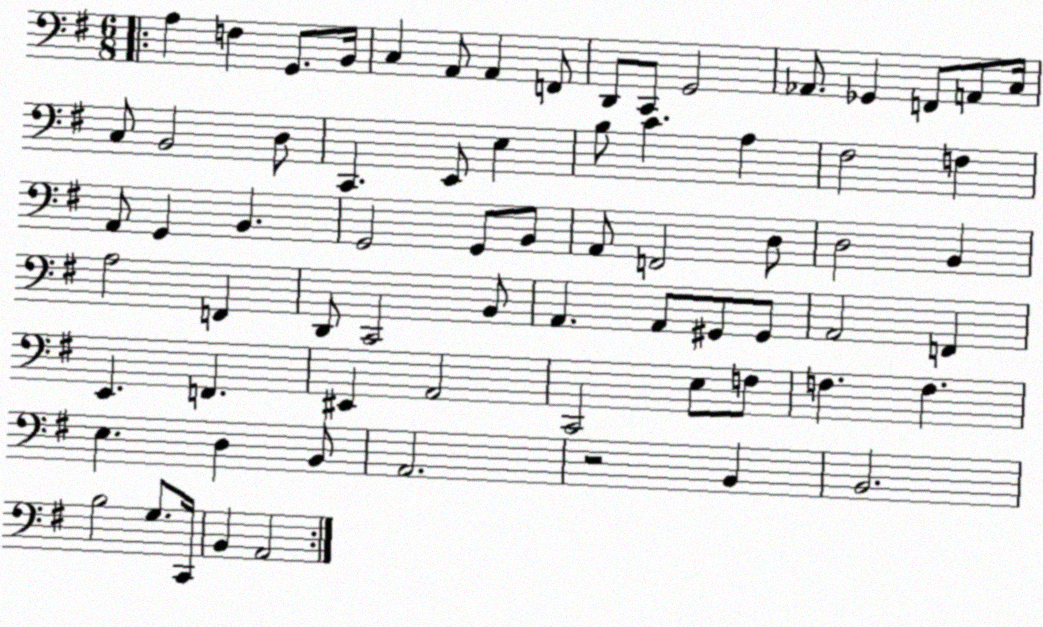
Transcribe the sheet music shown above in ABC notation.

X:1
T:
M:6/8
L:1/8
K:G clef=bass
|: A,2 =F,2 G,,3/2 B,,/2 | C,2 A,, A,,2 =F,, | D,, C,, G,,4 | _A,,3/2 _G,,2 =F,, =A,, C,/2 |
C, B,,4 D, | C,,3 E,, E,2 | B, C3 A,2 | F,4 =F,2 |
A,, G,,2 B,,3 | G,,4 G,, B,, | A,, =F,,4 D, | D,4 B,,2 |
A,4 =F,,2 | D,, C,,4 B,, | A,,3 A,, ^G,, ^G,, | A,,4 =F,,2 |
E,,3 =F,,3 | ^E,,2 A,,4 | C,,4 E, =F, | =F,3 =F,3 |
E,3 D,2 B,, | A,,6 | z4 B,,2 | B,,6 |
B,4 G,3/2 C,,/2 | B,,2 A,,4 :|